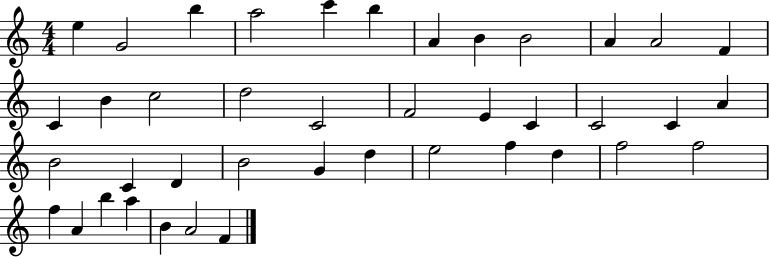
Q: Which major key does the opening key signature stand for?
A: C major